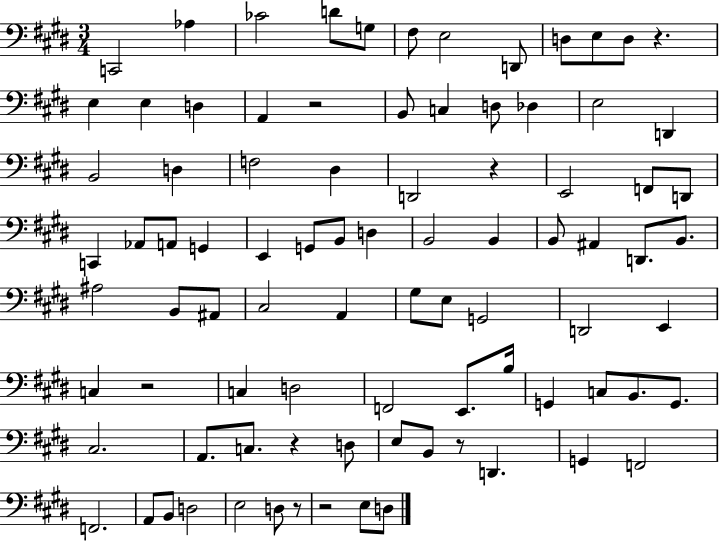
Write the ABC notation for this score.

X:1
T:
M:3/4
L:1/8
K:E clef=bass
=C,,4 _A,2 | _C4 =D =G, | F, E,4 =D,, | =D, E, =D, z3 |
E,2 E,2 =D,2 | A,,2 z4 | B,, =C,2 =D, _D,2 | E,4 =D,,2 |
B,,4 =D,2 | =F,4 D,2 | =D,,4 z2 | E,,4 =F,, =D,, |
=C,,2 _A,, =A,, =G,,2 | E,,2 =G,, B,, =D,2 | B,,4 B,,2 | B,, ^A,,2 =D,,3/2 B,,3/2 |
^A,4 B,, ^A,, | C,4 A,,2 | G, E, =G,,4 | =D,,4 E,,2 |
=C,2 z4 | =C,2 =D,4 | =F,,4 E,,3/2 B,/2 | =G,,2 =C, B,,3/2 =G,,3/2 |
C,6 | A,,3/2 =C,3/2 z2 =D, | E, B,, z =D,,3 | =G,,2 =F,,4 |
=F,,6 | A,, B,, =D,4 | E,4 =D, z | z4 E, =D, |]